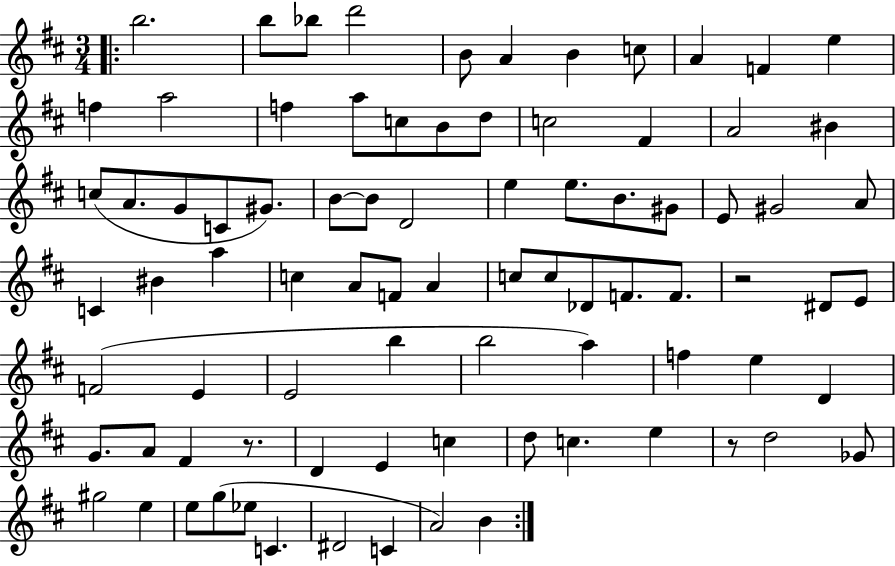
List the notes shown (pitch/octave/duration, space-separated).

B5/h. B5/e Bb5/e D6/h B4/e A4/q B4/q C5/e A4/q F4/q E5/q F5/q A5/h F5/q A5/e C5/e B4/e D5/e C5/h F#4/q A4/h B#4/q C5/e A4/e. G4/e C4/e G#4/e. B4/e B4/e D4/h E5/q E5/e. B4/e. G#4/e E4/e G#4/h A4/e C4/q B#4/q A5/q C5/q A4/e F4/e A4/q C5/e C5/e Db4/e F4/e. F4/e. R/h D#4/e E4/e F4/h E4/q E4/h B5/q B5/h A5/q F5/q E5/q D4/q G4/e. A4/e F#4/q R/e. D4/q E4/q C5/q D5/e C5/q. E5/q R/e D5/h Gb4/e G#5/h E5/q E5/e G5/e Eb5/e C4/q. D#4/h C4/q A4/h B4/q